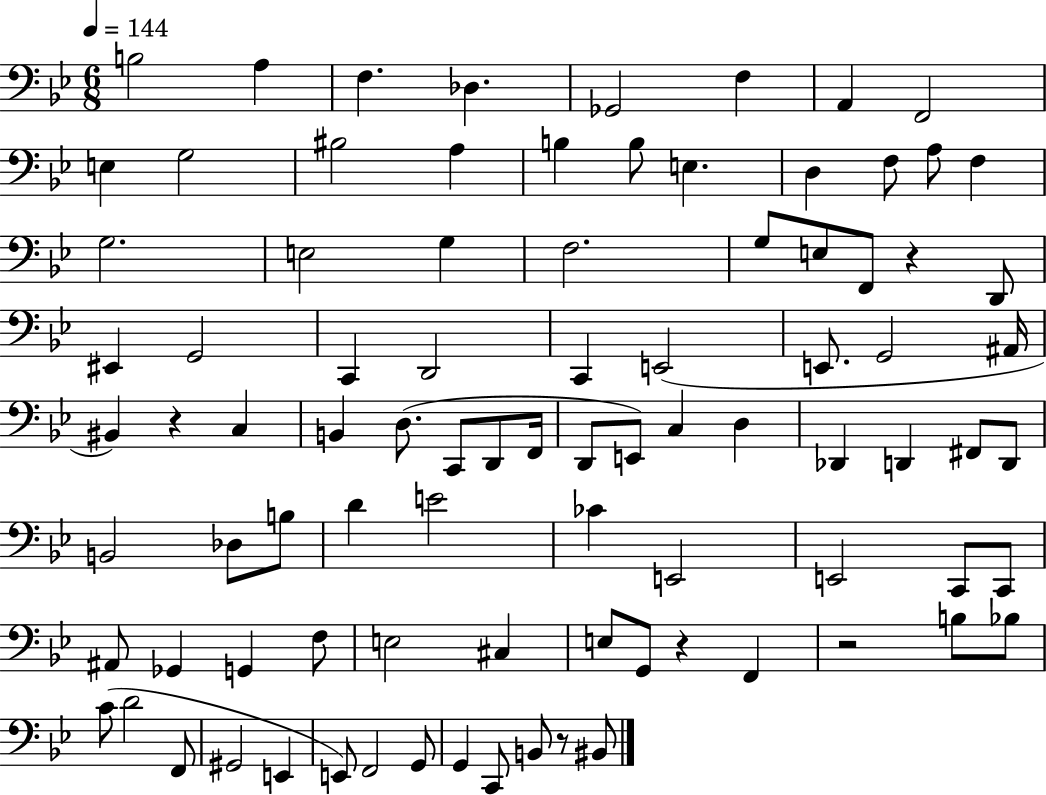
{
  \clef bass
  \numericTimeSignature
  \time 6/8
  \key bes \major
  \tempo 4 = 144
  b2 a4 | f4. des4. | ges,2 f4 | a,4 f,2 | \break e4 g2 | bis2 a4 | b4 b8 e4. | d4 f8 a8 f4 | \break g2. | e2 g4 | f2. | g8 e8 f,8 r4 d,8 | \break eis,4 g,2 | c,4 d,2 | c,4 e,2( | e,8. g,2 ais,16 | \break bis,4) r4 c4 | b,4 d8.( c,8 d,8 f,16 | d,8 e,8) c4 d4 | des,4 d,4 fis,8 d,8 | \break b,2 des8 b8 | d'4 e'2 | ces'4 e,2 | e,2 c,8 c,8 | \break ais,8 ges,4 g,4 f8 | e2 cis4 | e8 g,8 r4 f,4 | r2 b8 bes8 | \break c'8( d'2 f,8 | gis,2 e,4 | e,8) f,2 g,8 | g,4 c,8 b,8 r8 bis,8 | \break \bar "|."
}